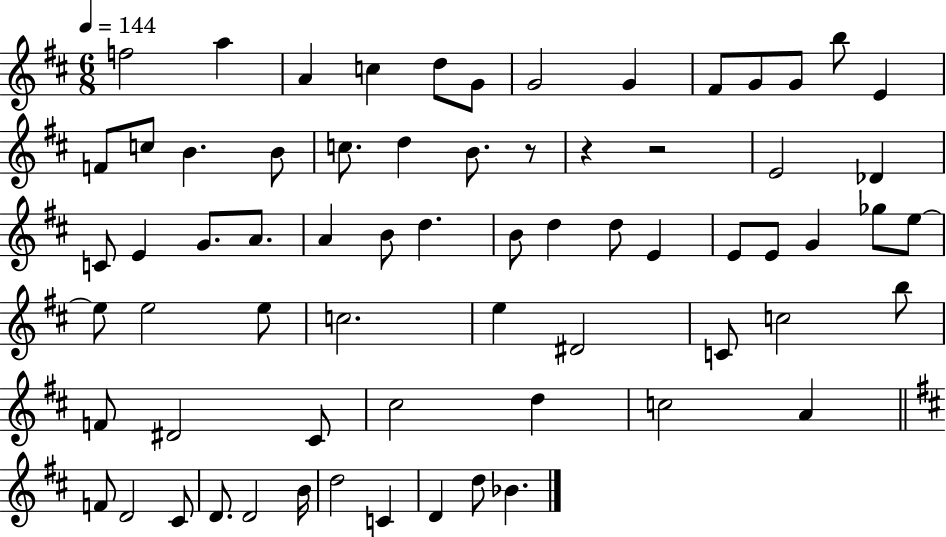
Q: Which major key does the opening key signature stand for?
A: D major